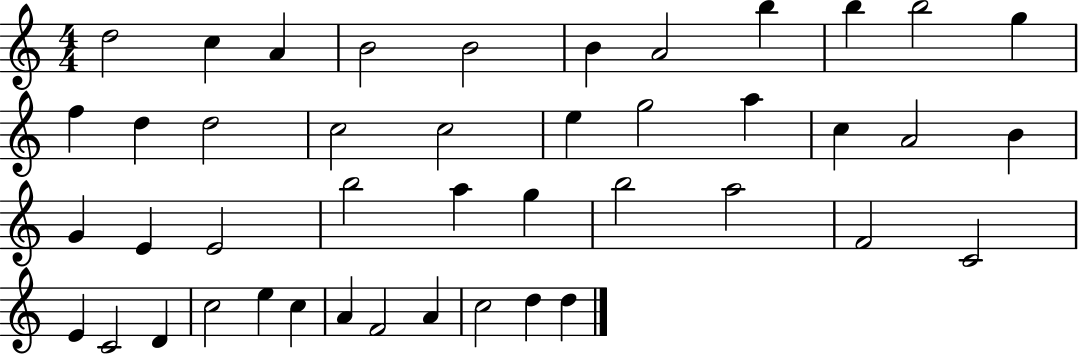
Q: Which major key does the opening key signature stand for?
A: C major